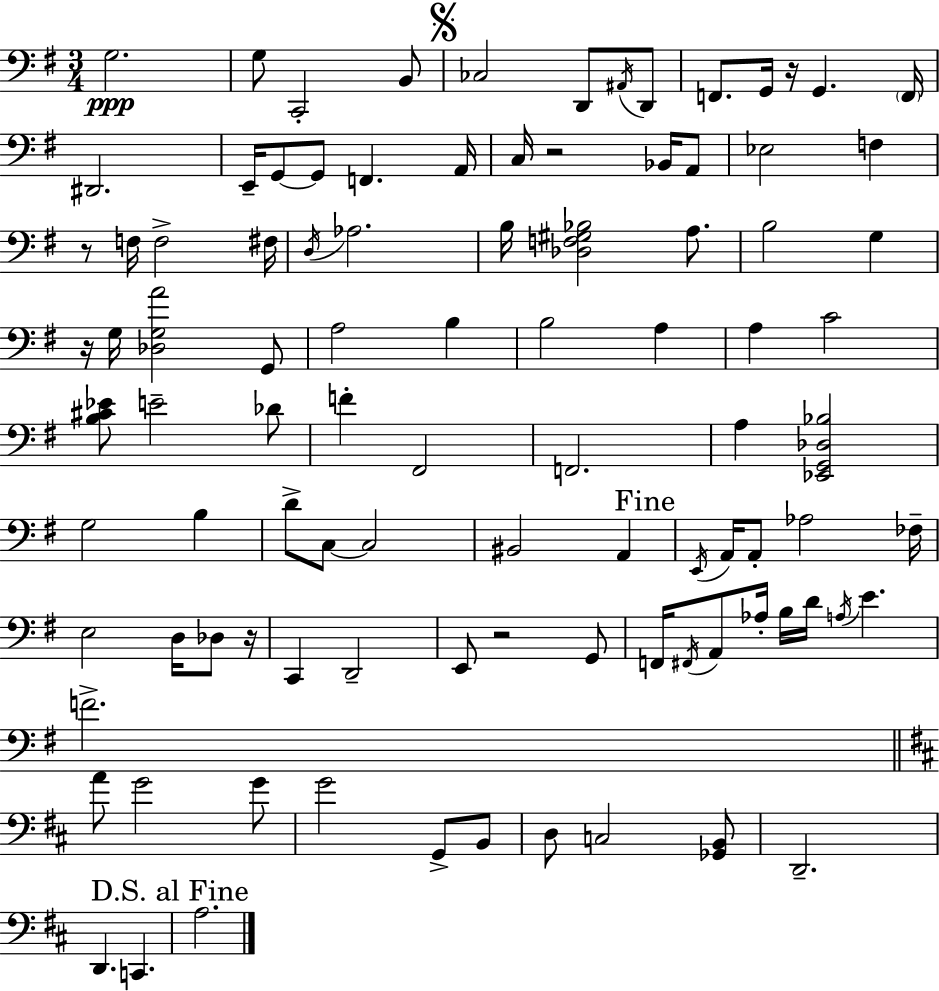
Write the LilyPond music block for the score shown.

{
  \clef bass
  \numericTimeSignature
  \time 3/4
  \key e \minor
  g2.\ppp | g8 c,2-. b,8 | \mark \markup { \musicglyph "scripts.segno" } ces2 d,8 \acciaccatura { ais,16 } d,8 | f,8. g,16 r16 g,4. \parenthesize f,16 | \break dis,2. | e,16-- g,8~ g,8 f,4. a,16 | c16 r2 bes,16 a,8 | ees2 f4 | \break r8 f16 f2-> fis16 | \acciaccatura { d16 } aes2. | b16 <des f gis bes>2 a8. | b2 g4 | \break r16 g16 <des g a'>2 g,8 | a2 b4 | b2 a4 | a4 c'2 | \break <b cis' ees'>8 e'2-- des'8 | f'4-. fis,2 | f,2. | a4 <ees, g, des bes>2 | \break g2 b4 | d'8-> c8~ c2 | bis,2 a,4 | \once \override Score.RehearsalMark.break-visibility = #begin-of-line-invisible \once \override Score.RehearsalMark.self-alignment-X = #RIGHT \mark "Fine" \acciaccatura { e,16 } a,16 a,8-. aes2 fes16-- | \break e2 d16 des8 r16 | c,4 d,2-- | e,8 r2 g,8 | f,16 \acciaccatura { fis,16 } a,8 aes16-. b16 d'16 \acciaccatura { a16 } e'4. | \break f'2.-> | \bar "||" \break \key b \minor a'8 g'2 g'8 | g'2 g,8-> b,8 | d8 c2 <ges, b,>8 | d,2.-- | \break d,4. c,4. | a2. | \once \override Score.RehearsalMark.break-visibility = #begin-of-line-invisible \once \override Score.RehearsalMark.self-alignment-X = #RIGHT \mark "D.S. al Fine" \bar "|."
}